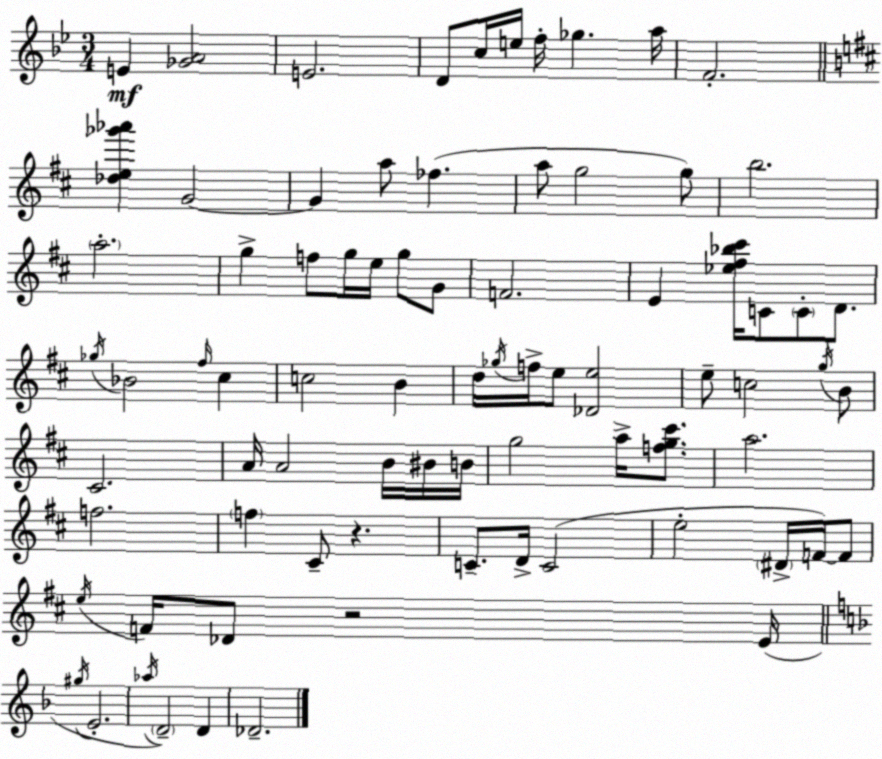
X:1
T:
M:3/4
L:1/8
K:Bb
!mf!=E2 [_GA]4 | =E6 | D c/2 =e/2 .f/2 _g3 a/2 | .F6 ||
K:Bm
[_de_g'_a']2 =G4- | G2 a (_f3 | a g4 g) | b6 |
.a6 | !accent!g2 =f g/2 e/2 g G | =F6 | E2 [_ef_bc']/2 =C .=C D3/2 |
{/_g/2} _B4 {f/2} c2 | =c4 B2 | d/2 {/_g/2} !accent!=f/2 e [_De]4 | !tenuto!e =c4 {/g/2} B |
C6 | A/2 A4 B/2 ^B/2 =B/2 | g4 !accent!a/2 [=fgc']3/2 | a6 |
=f6 | =f2 !tenuto!C z3 | !tenuto!=C3/2 !accent!D/2 (=C4 | .e4 !accent!^D/2 =F/2-) =F |
{/e/2} =F/2 _D z4 (E/2 ||
K:F
{/^g/2} .E6 | {/_a/2} !tenuto!D4) D2 | !tenuto!_D6 |]